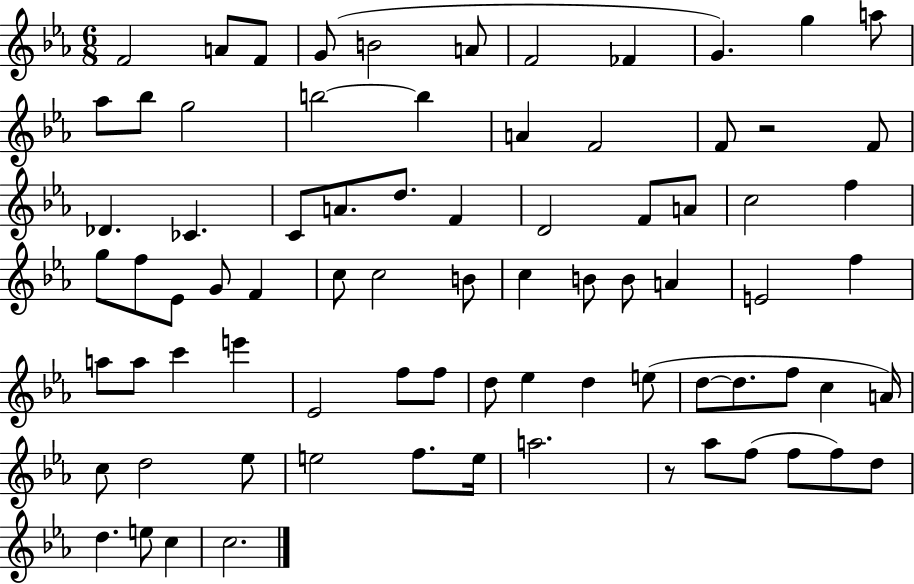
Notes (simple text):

F4/h A4/e F4/e G4/e B4/h A4/e F4/h Fb4/q G4/q. G5/q A5/e Ab5/e Bb5/e G5/h B5/h B5/q A4/q F4/h F4/e R/h F4/e Db4/q. Cb4/q. C4/e A4/e. D5/e. F4/q D4/h F4/e A4/e C5/h F5/q G5/e F5/e Eb4/e G4/e F4/q C5/e C5/h B4/e C5/q B4/e B4/e A4/q E4/h F5/q A5/e A5/e C6/q E6/q Eb4/h F5/e F5/e D5/e Eb5/q D5/q E5/e D5/e D5/e. F5/e C5/q A4/s C5/e D5/h Eb5/e E5/h F5/e. E5/s A5/h. R/e Ab5/e F5/e F5/e F5/e D5/e D5/q. E5/e C5/q C5/h.